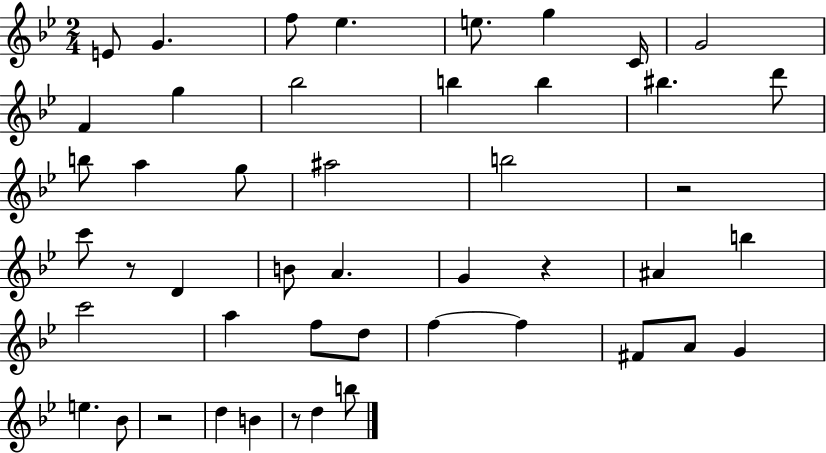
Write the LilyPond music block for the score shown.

{
  \clef treble
  \numericTimeSignature
  \time 2/4
  \key bes \major
  e'8 g'4. | f''8 ees''4. | e''8. g''4 c'16 | g'2 | \break f'4 g''4 | bes''2 | b''4 b''4 | bis''4. d'''8 | \break b''8 a''4 g''8 | ais''2 | b''2 | r2 | \break c'''8 r8 d'4 | b'8 a'4. | g'4 r4 | ais'4 b''4 | \break c'''2 | a''4 f''8 d''8 | f''4~ f''4 | fis'8 a'8 g'4 | \break e''4. bes'8 | r2 | d''4 b'4 | r8 d''4 b''8 | \break \bar "|."
}